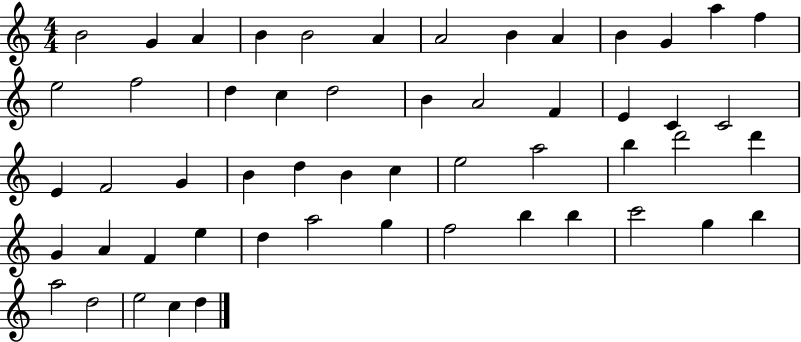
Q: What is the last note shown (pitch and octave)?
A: D5